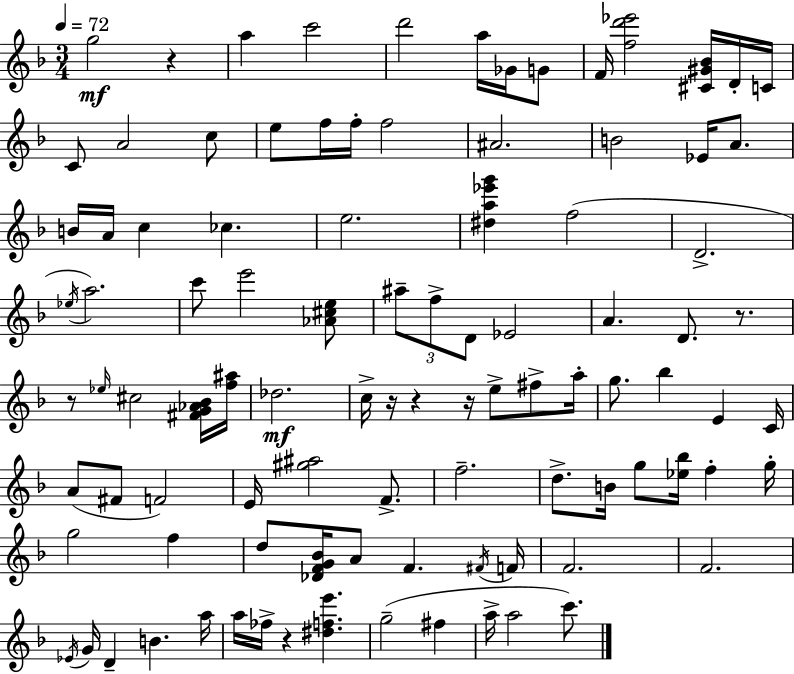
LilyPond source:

{
  \clef treble
  \numericTimeSignature
  \time 3/4
  \key f \major
  \tempo 4 = 72
  g''2\mf r4 | a''4 c'''2 | d'''2 a''16 ges'16 g'8 | f'16 <f'' d''' ees'''>2 <cis' gis' bes'>16 d'16-. c'16 | \break c'8 a'2 c''8 | e''8 f''16 f''16-. f''2 | ais'2. | b'2 ees'16 a'8. | \break b'16 a'16 c''4 ces''4. | e''2. | <dis'' a'' ees''' g'''>4 f''2( | d'2.-> | \break \acciaccatura { ees''16 } a''2.) | c'''8 e'''2 <aes' cis'' e''>8 | \tuplet 3/2 { ais''8-- f''8-> d'8 } ees'2 | a'4. d'8. r8. | \break r8 \grace { ees''16 } cis''2 <fis' g' aes' bes'>16 <f'' ais''>16 | des''2.\mf | c''16-> r16 r4 r16 e''8-> fis''8-> a''16-. | g''8. bes''4 e'4 c'16 | \break a'8( fis'8 f'2) | e'16 <gis'' ais''>2 f'8.-> | f''2.-- | d''8.-> b'16 g''8 <ees'' bes''>16 f''4-. g''16-. | \break g''2 f''4 | d''8 <des' f' g' bes'>16 a'8 f'4. \acciaccatura { fis'16 } f'16 | f'2. | f'2. | \break \acciaccatura { ees'16 } g'16 d'4-- b'4. a''16 | a''16 fes''16-> r4 <dis'' f'' e'''>4. | g''2--( fis''4 | a''16-> a''2 c'''8.) | \break \bar "|."
}